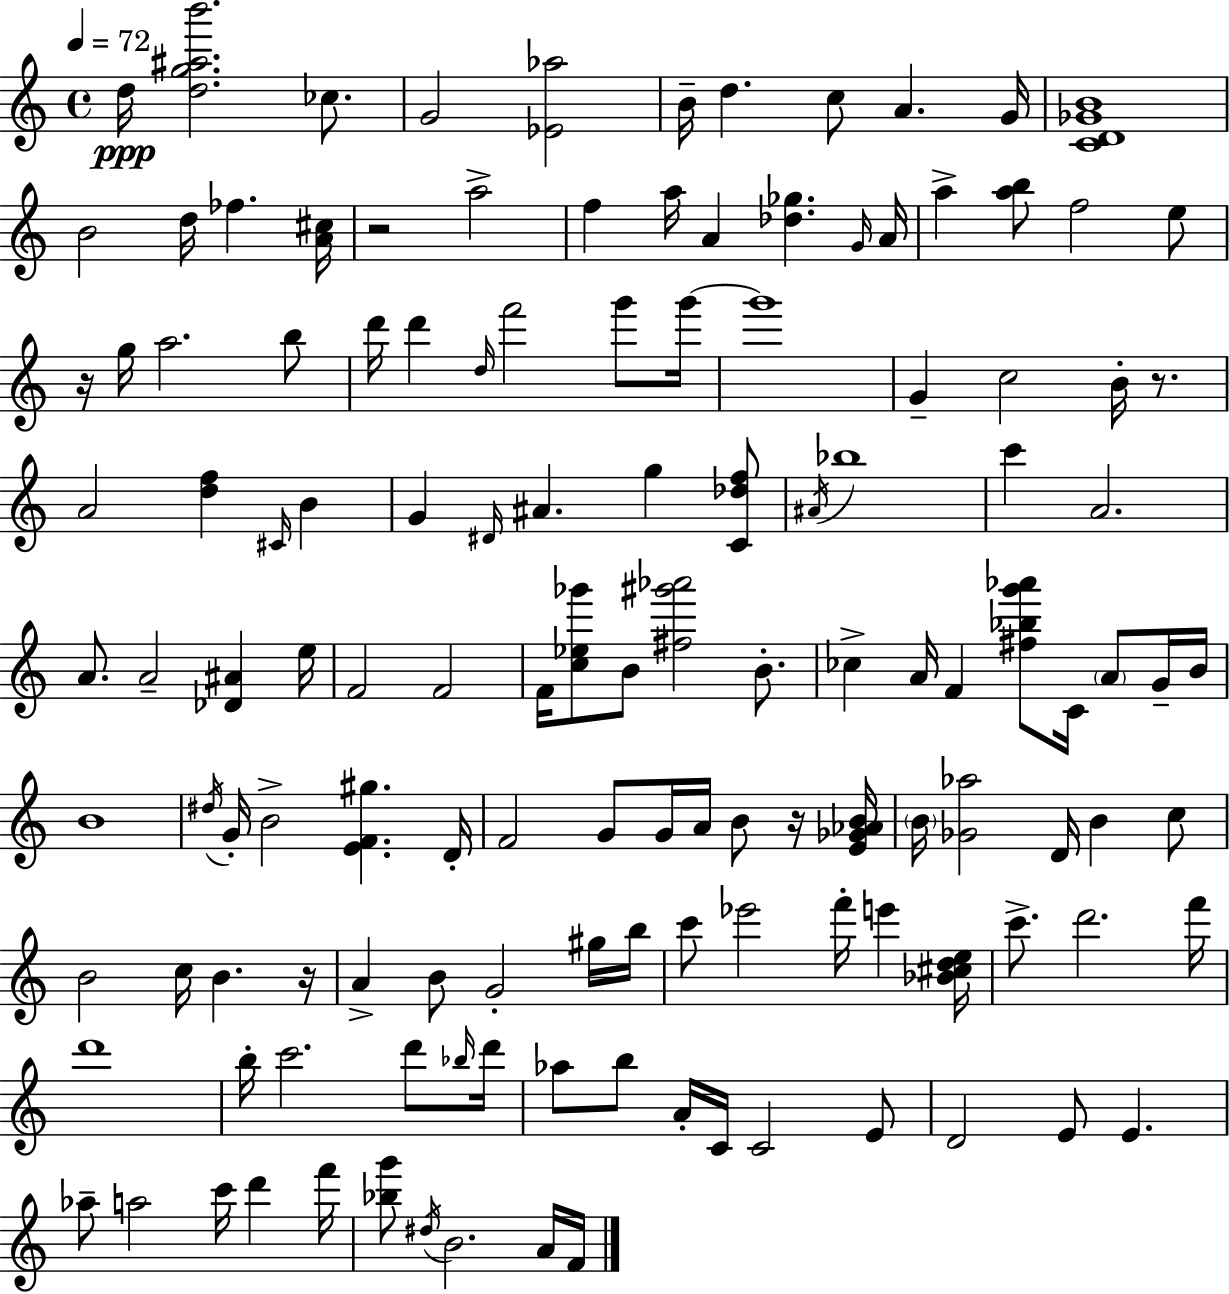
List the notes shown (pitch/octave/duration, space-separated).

D5/s [D5,G5,A#5,B6]/h. Cb5/e. G4/h [Eb4,Ab5]/h B4/s D5/q. C5/e A4/q. G4/s [C4,D4,Gb4,B4]/w B4/h D5/s Fb5/q. [A4,C#5]/s R/h A5/h F5/q A5/s A4/q [Db5,Gb5]/q. {G4/s} A4/s A5/q [A5,B5]/e F5/h E5/e R/s G5/s A5/h. B5/e D6/s D6/q {D5/s} F6/h G6/e G6/s G6/w G4/q C5/h B4/s R/e. A4/h [D5,F5]/q {C#4/s} B4/q G4/q {D#4/s} A#4/q. G5/q [C4,Db5,F5]/e {A#4/s} Bb5/w C6/q A4/h. A4/e. A4/h [Db4,A#4]/q E5/s F4/h F4/h F4/s [C5,Eb5,Gb6]/e B4/e [F#5,G#6,Ab6]/h B4/e. Cb5/q A4/s F4/q [F#5,Bb5,G6,Ab6]/e C4/s A4/e G4/s B4/s B4/w {D#5/s} G4/s B4/h [E4,F4,G#5]/q. D4/s F4/h G4/e G4/s A4/s B4/e R/s [E4,Gb4,Ab4,B4]/s B4/s [Gb4,Ab5]/h D4/s B4/q C5/e B4/h C5/s B4/q. R/s A4/q B4/e G4/h G#5/s B5/s C6/e Eb6/h F6/s E6/q [Bb4,C#5,D5,E5]/s C6/e. D6/h. F6/s D6/w B5/s C6/h. D6/e {Bb5/s} D6/s Ab5/e B5/e A4/s C4/s C4/h E4/e D4/h E4/e E4/q. Ab5/e A5/h C6/s D6/q F6/s [Bb5,G6]/e {D#5/s} B4/h. A4/s F4/s